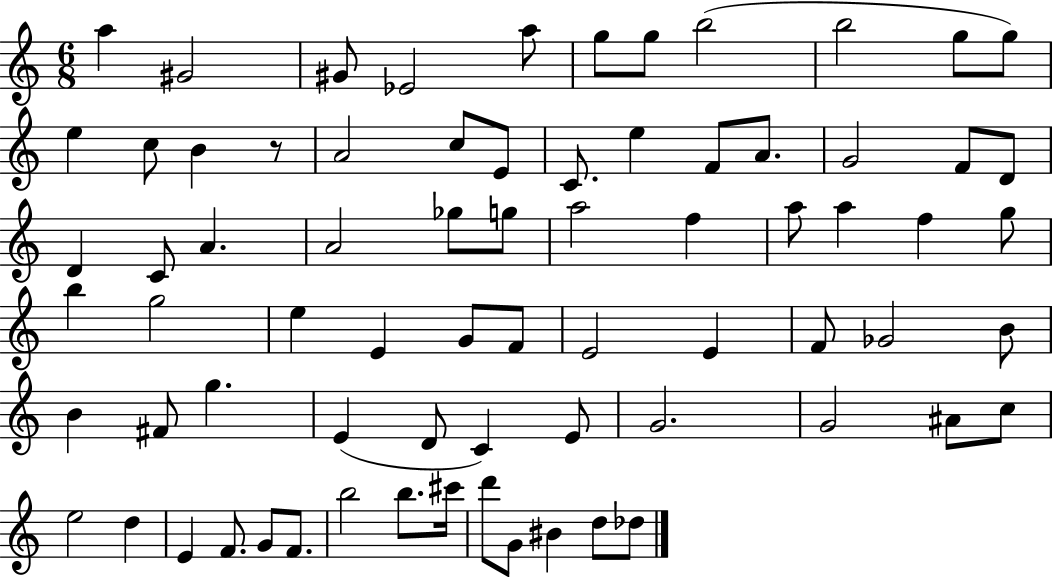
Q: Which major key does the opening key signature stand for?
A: C major